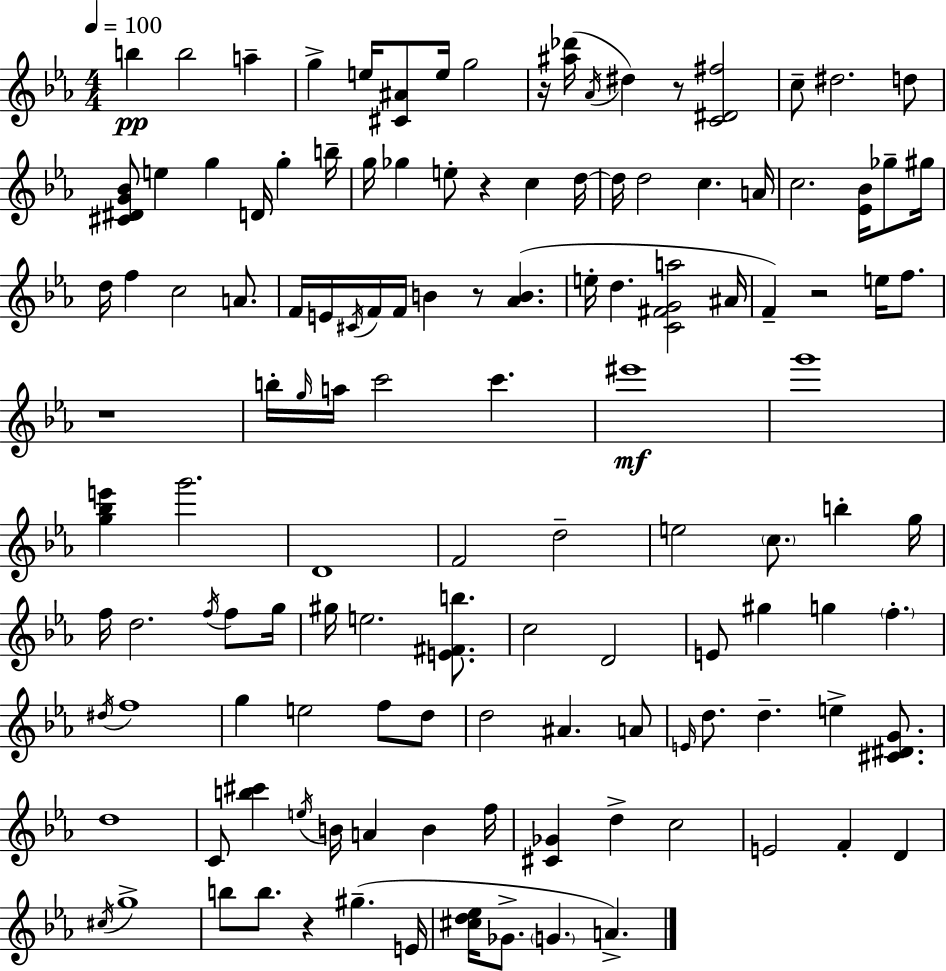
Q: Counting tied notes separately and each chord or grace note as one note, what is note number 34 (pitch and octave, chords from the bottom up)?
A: G#5